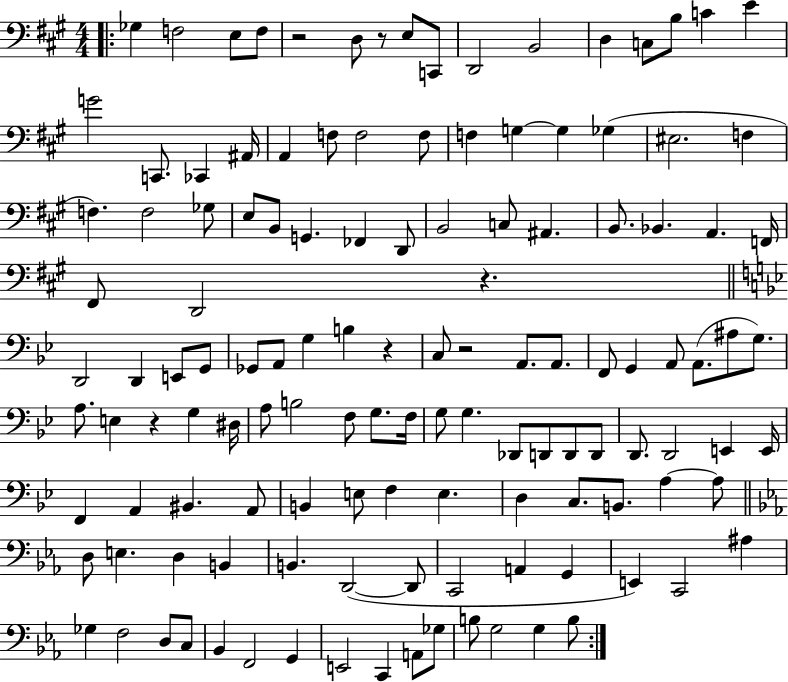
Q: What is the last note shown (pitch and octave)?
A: B3